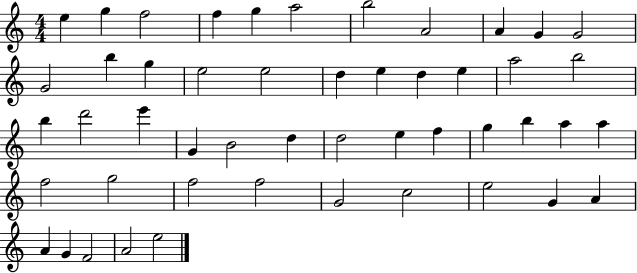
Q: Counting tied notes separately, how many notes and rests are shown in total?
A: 49